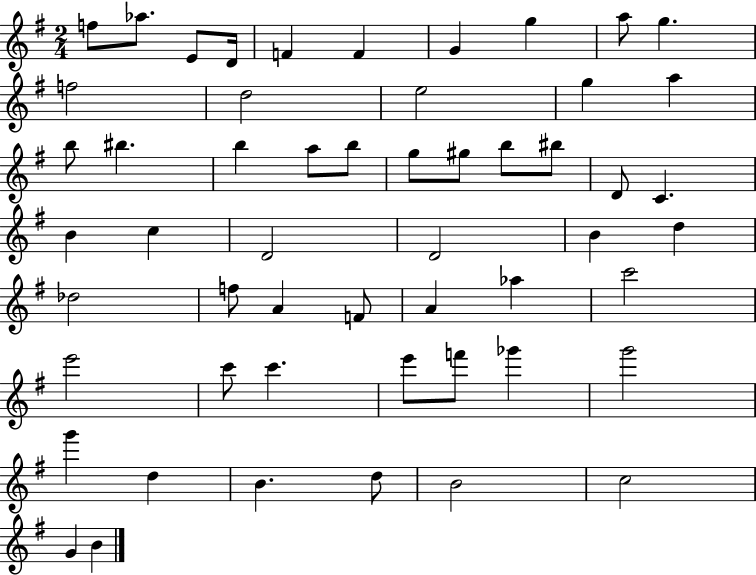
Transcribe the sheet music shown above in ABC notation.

X:1
T:
M:2/4
L:1/8
K:G
=f _a3/2 E D/2 | =F2 =F2 | G2 g2 | a g3 |
=f4 | d4 | e4 | g2 a2 |
b ^b3 | b2 a b | g ^g b ^b | D C3 |
B2 c2 | D4 | D4 | B2 d2 |
_d4 | =f A2 =F | A2 _a2 | c'4 |
e'4 | c' c'3 | e' =f' _g'2 | g'4 |
g'2 d2 | B3 d | B4 | c4 |
G2 B2 |]